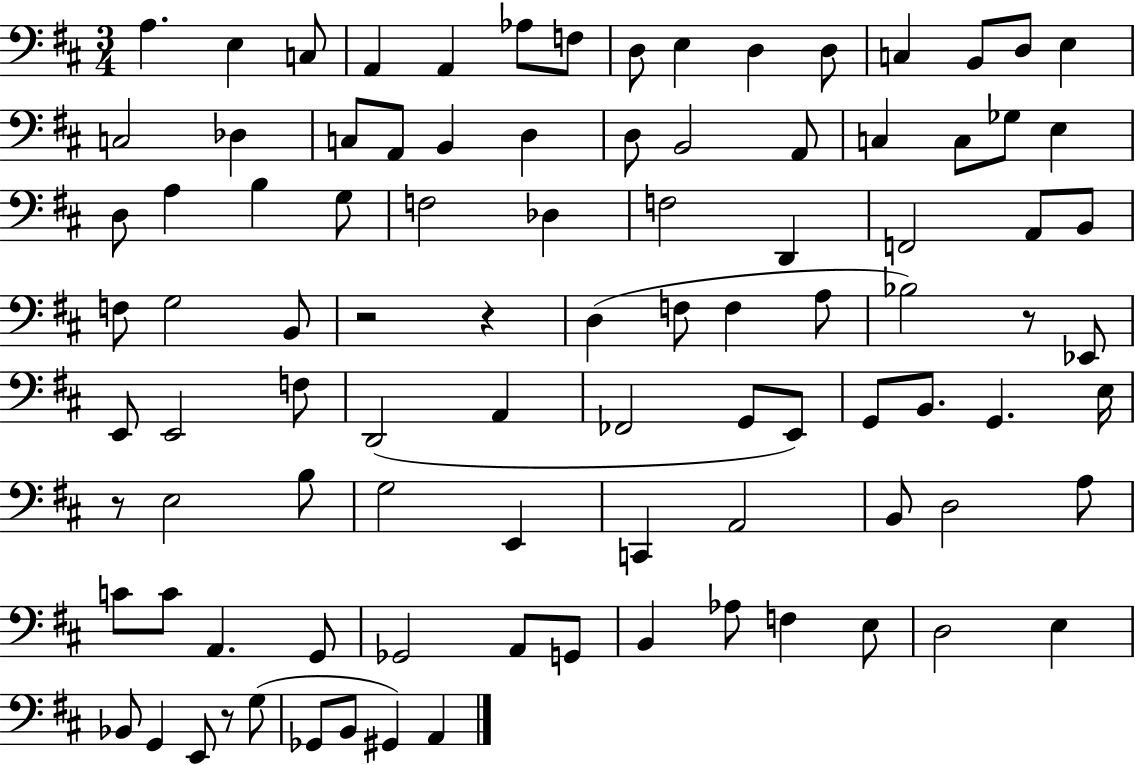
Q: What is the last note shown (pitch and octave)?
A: A2